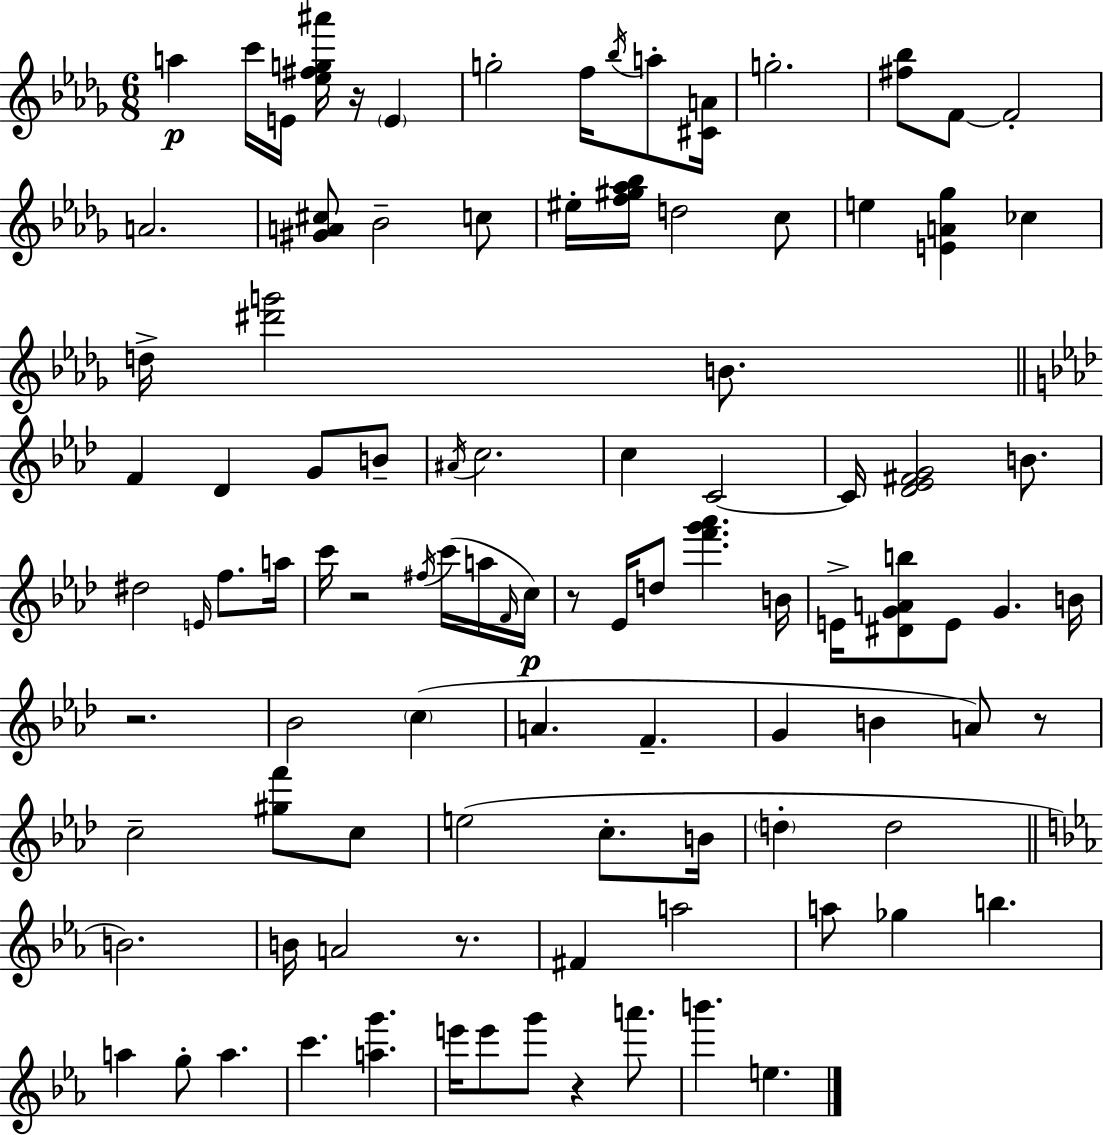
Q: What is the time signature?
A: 6/8